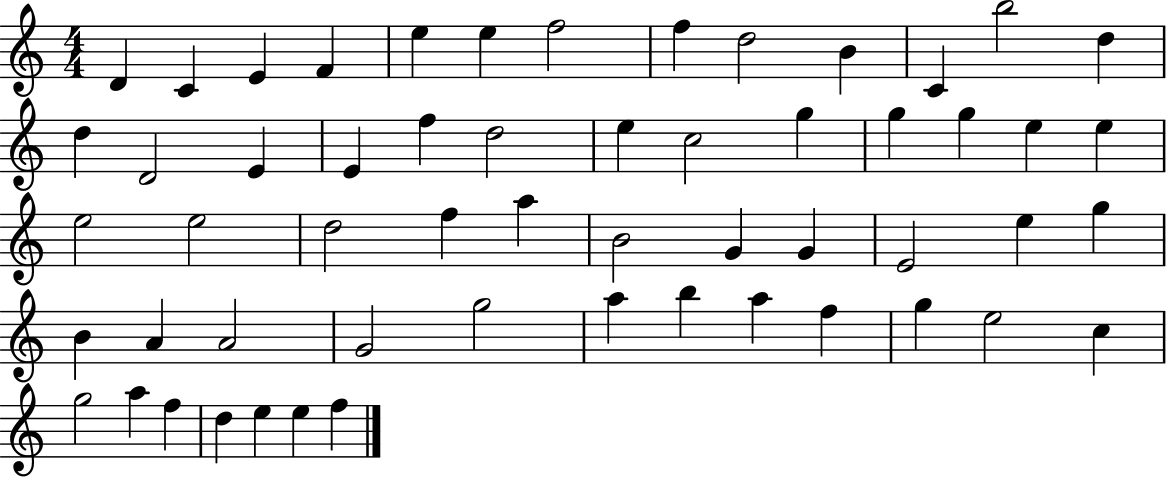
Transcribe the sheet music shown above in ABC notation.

X:1
T:
M:4/4
L:1/8
K:C
D2 C2 E2 F2 | e2 e2 f4 | f2 d4 B2 | C2 b4 d2 |
d2 D4 E2 | E2 f2 d4 | e2 c4 g2 | g2 g2 e2 e2 |
e4 e4 | d4 f2 a2 | B4 G2 G2 | E4 e2 g2 |
B2 A2 A4 | G4 g4 | a2 b2 a2 f2 | g2 e4 c2 |
g4 a2 f2 | d2 e2 e2 f2 |]